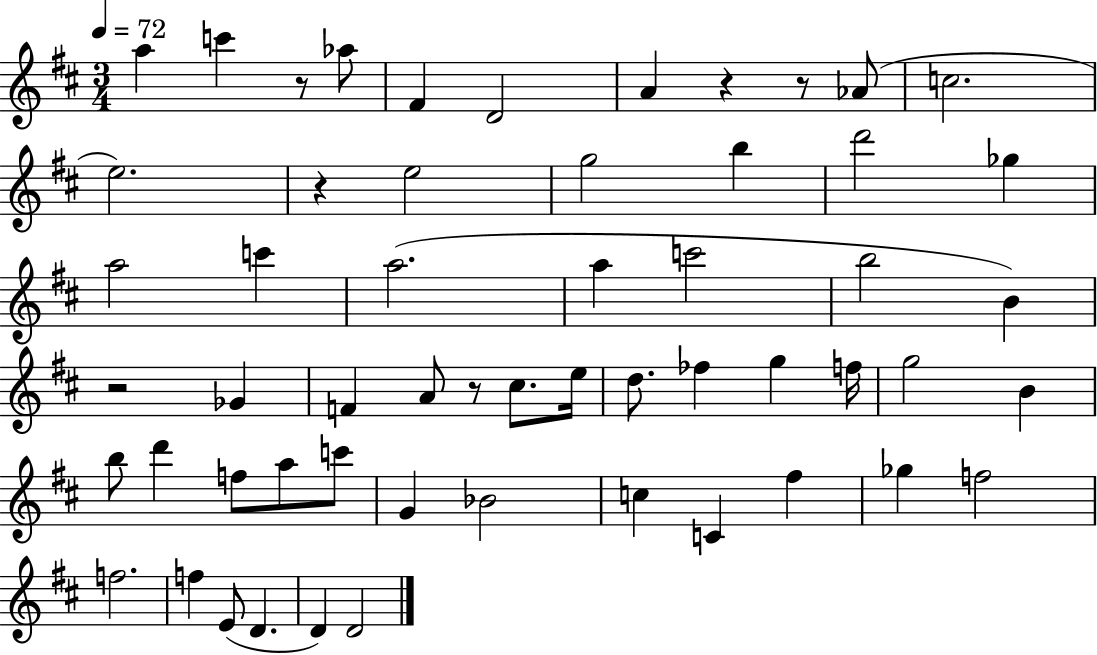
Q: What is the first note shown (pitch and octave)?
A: A5